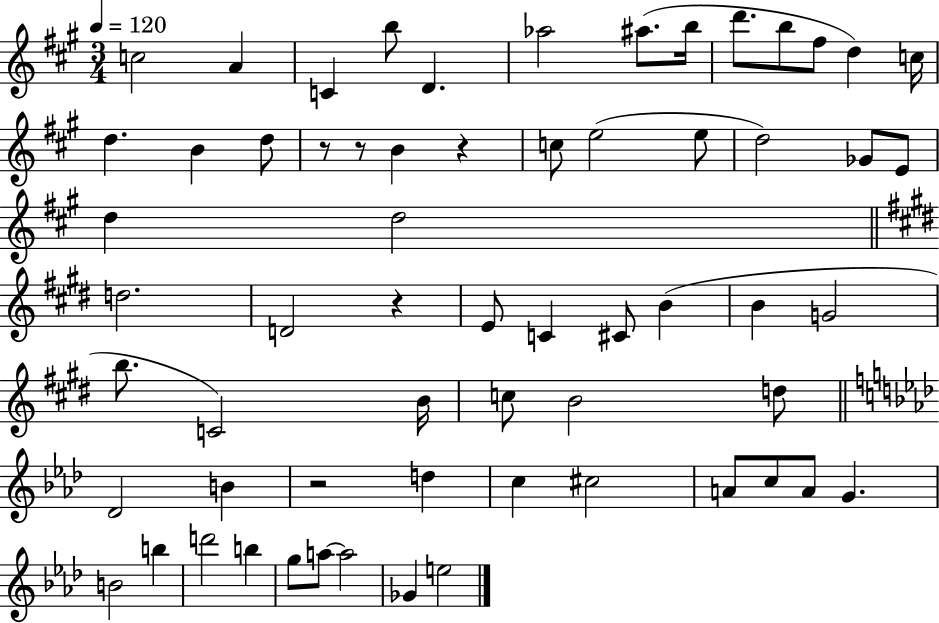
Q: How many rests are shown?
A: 5